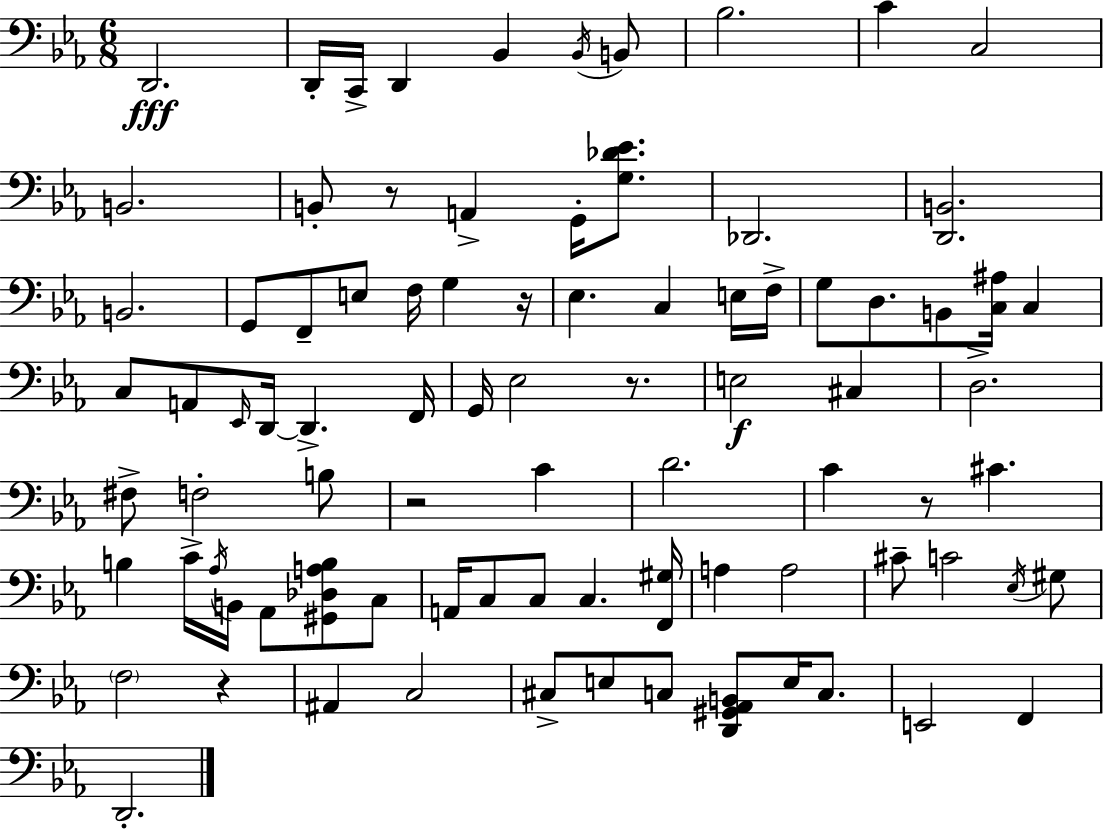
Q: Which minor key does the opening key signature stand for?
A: C minor